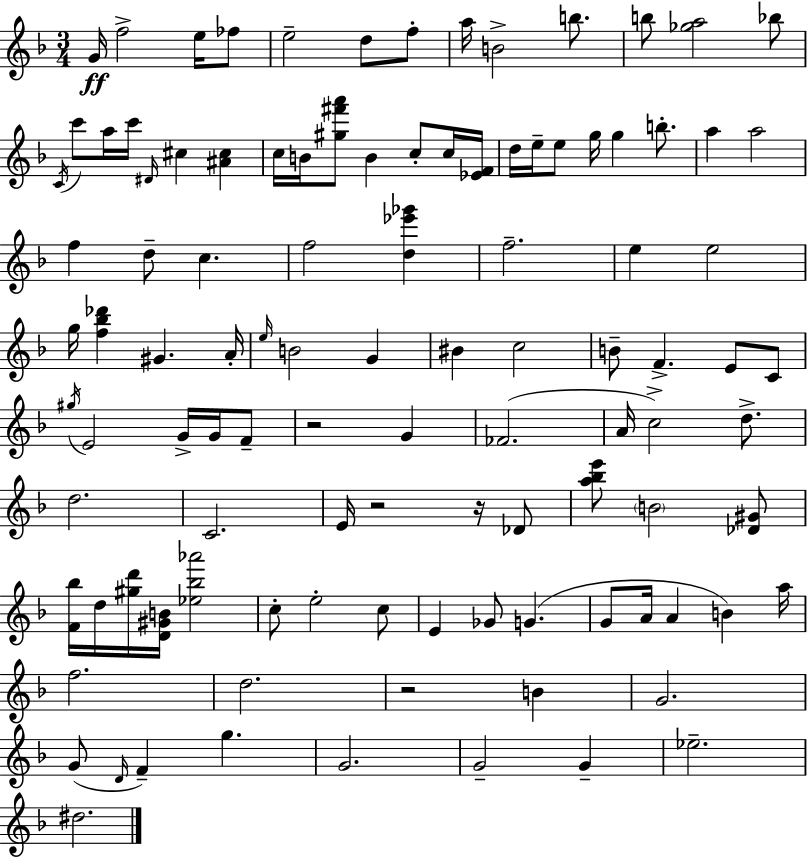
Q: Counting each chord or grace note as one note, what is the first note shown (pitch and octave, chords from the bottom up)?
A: G4